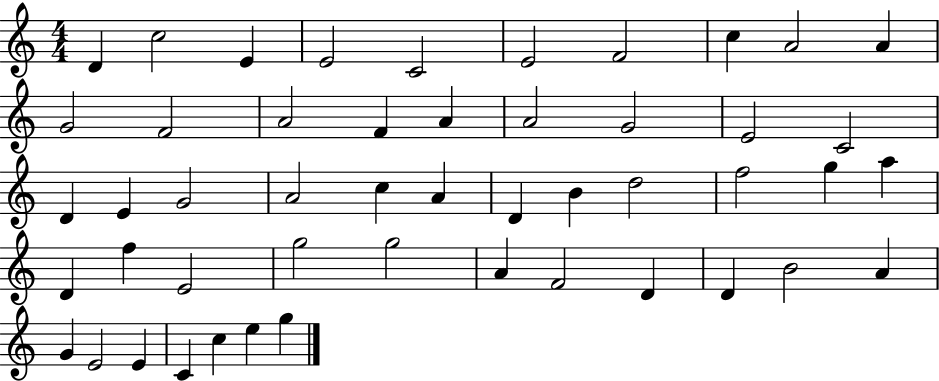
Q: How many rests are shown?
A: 0